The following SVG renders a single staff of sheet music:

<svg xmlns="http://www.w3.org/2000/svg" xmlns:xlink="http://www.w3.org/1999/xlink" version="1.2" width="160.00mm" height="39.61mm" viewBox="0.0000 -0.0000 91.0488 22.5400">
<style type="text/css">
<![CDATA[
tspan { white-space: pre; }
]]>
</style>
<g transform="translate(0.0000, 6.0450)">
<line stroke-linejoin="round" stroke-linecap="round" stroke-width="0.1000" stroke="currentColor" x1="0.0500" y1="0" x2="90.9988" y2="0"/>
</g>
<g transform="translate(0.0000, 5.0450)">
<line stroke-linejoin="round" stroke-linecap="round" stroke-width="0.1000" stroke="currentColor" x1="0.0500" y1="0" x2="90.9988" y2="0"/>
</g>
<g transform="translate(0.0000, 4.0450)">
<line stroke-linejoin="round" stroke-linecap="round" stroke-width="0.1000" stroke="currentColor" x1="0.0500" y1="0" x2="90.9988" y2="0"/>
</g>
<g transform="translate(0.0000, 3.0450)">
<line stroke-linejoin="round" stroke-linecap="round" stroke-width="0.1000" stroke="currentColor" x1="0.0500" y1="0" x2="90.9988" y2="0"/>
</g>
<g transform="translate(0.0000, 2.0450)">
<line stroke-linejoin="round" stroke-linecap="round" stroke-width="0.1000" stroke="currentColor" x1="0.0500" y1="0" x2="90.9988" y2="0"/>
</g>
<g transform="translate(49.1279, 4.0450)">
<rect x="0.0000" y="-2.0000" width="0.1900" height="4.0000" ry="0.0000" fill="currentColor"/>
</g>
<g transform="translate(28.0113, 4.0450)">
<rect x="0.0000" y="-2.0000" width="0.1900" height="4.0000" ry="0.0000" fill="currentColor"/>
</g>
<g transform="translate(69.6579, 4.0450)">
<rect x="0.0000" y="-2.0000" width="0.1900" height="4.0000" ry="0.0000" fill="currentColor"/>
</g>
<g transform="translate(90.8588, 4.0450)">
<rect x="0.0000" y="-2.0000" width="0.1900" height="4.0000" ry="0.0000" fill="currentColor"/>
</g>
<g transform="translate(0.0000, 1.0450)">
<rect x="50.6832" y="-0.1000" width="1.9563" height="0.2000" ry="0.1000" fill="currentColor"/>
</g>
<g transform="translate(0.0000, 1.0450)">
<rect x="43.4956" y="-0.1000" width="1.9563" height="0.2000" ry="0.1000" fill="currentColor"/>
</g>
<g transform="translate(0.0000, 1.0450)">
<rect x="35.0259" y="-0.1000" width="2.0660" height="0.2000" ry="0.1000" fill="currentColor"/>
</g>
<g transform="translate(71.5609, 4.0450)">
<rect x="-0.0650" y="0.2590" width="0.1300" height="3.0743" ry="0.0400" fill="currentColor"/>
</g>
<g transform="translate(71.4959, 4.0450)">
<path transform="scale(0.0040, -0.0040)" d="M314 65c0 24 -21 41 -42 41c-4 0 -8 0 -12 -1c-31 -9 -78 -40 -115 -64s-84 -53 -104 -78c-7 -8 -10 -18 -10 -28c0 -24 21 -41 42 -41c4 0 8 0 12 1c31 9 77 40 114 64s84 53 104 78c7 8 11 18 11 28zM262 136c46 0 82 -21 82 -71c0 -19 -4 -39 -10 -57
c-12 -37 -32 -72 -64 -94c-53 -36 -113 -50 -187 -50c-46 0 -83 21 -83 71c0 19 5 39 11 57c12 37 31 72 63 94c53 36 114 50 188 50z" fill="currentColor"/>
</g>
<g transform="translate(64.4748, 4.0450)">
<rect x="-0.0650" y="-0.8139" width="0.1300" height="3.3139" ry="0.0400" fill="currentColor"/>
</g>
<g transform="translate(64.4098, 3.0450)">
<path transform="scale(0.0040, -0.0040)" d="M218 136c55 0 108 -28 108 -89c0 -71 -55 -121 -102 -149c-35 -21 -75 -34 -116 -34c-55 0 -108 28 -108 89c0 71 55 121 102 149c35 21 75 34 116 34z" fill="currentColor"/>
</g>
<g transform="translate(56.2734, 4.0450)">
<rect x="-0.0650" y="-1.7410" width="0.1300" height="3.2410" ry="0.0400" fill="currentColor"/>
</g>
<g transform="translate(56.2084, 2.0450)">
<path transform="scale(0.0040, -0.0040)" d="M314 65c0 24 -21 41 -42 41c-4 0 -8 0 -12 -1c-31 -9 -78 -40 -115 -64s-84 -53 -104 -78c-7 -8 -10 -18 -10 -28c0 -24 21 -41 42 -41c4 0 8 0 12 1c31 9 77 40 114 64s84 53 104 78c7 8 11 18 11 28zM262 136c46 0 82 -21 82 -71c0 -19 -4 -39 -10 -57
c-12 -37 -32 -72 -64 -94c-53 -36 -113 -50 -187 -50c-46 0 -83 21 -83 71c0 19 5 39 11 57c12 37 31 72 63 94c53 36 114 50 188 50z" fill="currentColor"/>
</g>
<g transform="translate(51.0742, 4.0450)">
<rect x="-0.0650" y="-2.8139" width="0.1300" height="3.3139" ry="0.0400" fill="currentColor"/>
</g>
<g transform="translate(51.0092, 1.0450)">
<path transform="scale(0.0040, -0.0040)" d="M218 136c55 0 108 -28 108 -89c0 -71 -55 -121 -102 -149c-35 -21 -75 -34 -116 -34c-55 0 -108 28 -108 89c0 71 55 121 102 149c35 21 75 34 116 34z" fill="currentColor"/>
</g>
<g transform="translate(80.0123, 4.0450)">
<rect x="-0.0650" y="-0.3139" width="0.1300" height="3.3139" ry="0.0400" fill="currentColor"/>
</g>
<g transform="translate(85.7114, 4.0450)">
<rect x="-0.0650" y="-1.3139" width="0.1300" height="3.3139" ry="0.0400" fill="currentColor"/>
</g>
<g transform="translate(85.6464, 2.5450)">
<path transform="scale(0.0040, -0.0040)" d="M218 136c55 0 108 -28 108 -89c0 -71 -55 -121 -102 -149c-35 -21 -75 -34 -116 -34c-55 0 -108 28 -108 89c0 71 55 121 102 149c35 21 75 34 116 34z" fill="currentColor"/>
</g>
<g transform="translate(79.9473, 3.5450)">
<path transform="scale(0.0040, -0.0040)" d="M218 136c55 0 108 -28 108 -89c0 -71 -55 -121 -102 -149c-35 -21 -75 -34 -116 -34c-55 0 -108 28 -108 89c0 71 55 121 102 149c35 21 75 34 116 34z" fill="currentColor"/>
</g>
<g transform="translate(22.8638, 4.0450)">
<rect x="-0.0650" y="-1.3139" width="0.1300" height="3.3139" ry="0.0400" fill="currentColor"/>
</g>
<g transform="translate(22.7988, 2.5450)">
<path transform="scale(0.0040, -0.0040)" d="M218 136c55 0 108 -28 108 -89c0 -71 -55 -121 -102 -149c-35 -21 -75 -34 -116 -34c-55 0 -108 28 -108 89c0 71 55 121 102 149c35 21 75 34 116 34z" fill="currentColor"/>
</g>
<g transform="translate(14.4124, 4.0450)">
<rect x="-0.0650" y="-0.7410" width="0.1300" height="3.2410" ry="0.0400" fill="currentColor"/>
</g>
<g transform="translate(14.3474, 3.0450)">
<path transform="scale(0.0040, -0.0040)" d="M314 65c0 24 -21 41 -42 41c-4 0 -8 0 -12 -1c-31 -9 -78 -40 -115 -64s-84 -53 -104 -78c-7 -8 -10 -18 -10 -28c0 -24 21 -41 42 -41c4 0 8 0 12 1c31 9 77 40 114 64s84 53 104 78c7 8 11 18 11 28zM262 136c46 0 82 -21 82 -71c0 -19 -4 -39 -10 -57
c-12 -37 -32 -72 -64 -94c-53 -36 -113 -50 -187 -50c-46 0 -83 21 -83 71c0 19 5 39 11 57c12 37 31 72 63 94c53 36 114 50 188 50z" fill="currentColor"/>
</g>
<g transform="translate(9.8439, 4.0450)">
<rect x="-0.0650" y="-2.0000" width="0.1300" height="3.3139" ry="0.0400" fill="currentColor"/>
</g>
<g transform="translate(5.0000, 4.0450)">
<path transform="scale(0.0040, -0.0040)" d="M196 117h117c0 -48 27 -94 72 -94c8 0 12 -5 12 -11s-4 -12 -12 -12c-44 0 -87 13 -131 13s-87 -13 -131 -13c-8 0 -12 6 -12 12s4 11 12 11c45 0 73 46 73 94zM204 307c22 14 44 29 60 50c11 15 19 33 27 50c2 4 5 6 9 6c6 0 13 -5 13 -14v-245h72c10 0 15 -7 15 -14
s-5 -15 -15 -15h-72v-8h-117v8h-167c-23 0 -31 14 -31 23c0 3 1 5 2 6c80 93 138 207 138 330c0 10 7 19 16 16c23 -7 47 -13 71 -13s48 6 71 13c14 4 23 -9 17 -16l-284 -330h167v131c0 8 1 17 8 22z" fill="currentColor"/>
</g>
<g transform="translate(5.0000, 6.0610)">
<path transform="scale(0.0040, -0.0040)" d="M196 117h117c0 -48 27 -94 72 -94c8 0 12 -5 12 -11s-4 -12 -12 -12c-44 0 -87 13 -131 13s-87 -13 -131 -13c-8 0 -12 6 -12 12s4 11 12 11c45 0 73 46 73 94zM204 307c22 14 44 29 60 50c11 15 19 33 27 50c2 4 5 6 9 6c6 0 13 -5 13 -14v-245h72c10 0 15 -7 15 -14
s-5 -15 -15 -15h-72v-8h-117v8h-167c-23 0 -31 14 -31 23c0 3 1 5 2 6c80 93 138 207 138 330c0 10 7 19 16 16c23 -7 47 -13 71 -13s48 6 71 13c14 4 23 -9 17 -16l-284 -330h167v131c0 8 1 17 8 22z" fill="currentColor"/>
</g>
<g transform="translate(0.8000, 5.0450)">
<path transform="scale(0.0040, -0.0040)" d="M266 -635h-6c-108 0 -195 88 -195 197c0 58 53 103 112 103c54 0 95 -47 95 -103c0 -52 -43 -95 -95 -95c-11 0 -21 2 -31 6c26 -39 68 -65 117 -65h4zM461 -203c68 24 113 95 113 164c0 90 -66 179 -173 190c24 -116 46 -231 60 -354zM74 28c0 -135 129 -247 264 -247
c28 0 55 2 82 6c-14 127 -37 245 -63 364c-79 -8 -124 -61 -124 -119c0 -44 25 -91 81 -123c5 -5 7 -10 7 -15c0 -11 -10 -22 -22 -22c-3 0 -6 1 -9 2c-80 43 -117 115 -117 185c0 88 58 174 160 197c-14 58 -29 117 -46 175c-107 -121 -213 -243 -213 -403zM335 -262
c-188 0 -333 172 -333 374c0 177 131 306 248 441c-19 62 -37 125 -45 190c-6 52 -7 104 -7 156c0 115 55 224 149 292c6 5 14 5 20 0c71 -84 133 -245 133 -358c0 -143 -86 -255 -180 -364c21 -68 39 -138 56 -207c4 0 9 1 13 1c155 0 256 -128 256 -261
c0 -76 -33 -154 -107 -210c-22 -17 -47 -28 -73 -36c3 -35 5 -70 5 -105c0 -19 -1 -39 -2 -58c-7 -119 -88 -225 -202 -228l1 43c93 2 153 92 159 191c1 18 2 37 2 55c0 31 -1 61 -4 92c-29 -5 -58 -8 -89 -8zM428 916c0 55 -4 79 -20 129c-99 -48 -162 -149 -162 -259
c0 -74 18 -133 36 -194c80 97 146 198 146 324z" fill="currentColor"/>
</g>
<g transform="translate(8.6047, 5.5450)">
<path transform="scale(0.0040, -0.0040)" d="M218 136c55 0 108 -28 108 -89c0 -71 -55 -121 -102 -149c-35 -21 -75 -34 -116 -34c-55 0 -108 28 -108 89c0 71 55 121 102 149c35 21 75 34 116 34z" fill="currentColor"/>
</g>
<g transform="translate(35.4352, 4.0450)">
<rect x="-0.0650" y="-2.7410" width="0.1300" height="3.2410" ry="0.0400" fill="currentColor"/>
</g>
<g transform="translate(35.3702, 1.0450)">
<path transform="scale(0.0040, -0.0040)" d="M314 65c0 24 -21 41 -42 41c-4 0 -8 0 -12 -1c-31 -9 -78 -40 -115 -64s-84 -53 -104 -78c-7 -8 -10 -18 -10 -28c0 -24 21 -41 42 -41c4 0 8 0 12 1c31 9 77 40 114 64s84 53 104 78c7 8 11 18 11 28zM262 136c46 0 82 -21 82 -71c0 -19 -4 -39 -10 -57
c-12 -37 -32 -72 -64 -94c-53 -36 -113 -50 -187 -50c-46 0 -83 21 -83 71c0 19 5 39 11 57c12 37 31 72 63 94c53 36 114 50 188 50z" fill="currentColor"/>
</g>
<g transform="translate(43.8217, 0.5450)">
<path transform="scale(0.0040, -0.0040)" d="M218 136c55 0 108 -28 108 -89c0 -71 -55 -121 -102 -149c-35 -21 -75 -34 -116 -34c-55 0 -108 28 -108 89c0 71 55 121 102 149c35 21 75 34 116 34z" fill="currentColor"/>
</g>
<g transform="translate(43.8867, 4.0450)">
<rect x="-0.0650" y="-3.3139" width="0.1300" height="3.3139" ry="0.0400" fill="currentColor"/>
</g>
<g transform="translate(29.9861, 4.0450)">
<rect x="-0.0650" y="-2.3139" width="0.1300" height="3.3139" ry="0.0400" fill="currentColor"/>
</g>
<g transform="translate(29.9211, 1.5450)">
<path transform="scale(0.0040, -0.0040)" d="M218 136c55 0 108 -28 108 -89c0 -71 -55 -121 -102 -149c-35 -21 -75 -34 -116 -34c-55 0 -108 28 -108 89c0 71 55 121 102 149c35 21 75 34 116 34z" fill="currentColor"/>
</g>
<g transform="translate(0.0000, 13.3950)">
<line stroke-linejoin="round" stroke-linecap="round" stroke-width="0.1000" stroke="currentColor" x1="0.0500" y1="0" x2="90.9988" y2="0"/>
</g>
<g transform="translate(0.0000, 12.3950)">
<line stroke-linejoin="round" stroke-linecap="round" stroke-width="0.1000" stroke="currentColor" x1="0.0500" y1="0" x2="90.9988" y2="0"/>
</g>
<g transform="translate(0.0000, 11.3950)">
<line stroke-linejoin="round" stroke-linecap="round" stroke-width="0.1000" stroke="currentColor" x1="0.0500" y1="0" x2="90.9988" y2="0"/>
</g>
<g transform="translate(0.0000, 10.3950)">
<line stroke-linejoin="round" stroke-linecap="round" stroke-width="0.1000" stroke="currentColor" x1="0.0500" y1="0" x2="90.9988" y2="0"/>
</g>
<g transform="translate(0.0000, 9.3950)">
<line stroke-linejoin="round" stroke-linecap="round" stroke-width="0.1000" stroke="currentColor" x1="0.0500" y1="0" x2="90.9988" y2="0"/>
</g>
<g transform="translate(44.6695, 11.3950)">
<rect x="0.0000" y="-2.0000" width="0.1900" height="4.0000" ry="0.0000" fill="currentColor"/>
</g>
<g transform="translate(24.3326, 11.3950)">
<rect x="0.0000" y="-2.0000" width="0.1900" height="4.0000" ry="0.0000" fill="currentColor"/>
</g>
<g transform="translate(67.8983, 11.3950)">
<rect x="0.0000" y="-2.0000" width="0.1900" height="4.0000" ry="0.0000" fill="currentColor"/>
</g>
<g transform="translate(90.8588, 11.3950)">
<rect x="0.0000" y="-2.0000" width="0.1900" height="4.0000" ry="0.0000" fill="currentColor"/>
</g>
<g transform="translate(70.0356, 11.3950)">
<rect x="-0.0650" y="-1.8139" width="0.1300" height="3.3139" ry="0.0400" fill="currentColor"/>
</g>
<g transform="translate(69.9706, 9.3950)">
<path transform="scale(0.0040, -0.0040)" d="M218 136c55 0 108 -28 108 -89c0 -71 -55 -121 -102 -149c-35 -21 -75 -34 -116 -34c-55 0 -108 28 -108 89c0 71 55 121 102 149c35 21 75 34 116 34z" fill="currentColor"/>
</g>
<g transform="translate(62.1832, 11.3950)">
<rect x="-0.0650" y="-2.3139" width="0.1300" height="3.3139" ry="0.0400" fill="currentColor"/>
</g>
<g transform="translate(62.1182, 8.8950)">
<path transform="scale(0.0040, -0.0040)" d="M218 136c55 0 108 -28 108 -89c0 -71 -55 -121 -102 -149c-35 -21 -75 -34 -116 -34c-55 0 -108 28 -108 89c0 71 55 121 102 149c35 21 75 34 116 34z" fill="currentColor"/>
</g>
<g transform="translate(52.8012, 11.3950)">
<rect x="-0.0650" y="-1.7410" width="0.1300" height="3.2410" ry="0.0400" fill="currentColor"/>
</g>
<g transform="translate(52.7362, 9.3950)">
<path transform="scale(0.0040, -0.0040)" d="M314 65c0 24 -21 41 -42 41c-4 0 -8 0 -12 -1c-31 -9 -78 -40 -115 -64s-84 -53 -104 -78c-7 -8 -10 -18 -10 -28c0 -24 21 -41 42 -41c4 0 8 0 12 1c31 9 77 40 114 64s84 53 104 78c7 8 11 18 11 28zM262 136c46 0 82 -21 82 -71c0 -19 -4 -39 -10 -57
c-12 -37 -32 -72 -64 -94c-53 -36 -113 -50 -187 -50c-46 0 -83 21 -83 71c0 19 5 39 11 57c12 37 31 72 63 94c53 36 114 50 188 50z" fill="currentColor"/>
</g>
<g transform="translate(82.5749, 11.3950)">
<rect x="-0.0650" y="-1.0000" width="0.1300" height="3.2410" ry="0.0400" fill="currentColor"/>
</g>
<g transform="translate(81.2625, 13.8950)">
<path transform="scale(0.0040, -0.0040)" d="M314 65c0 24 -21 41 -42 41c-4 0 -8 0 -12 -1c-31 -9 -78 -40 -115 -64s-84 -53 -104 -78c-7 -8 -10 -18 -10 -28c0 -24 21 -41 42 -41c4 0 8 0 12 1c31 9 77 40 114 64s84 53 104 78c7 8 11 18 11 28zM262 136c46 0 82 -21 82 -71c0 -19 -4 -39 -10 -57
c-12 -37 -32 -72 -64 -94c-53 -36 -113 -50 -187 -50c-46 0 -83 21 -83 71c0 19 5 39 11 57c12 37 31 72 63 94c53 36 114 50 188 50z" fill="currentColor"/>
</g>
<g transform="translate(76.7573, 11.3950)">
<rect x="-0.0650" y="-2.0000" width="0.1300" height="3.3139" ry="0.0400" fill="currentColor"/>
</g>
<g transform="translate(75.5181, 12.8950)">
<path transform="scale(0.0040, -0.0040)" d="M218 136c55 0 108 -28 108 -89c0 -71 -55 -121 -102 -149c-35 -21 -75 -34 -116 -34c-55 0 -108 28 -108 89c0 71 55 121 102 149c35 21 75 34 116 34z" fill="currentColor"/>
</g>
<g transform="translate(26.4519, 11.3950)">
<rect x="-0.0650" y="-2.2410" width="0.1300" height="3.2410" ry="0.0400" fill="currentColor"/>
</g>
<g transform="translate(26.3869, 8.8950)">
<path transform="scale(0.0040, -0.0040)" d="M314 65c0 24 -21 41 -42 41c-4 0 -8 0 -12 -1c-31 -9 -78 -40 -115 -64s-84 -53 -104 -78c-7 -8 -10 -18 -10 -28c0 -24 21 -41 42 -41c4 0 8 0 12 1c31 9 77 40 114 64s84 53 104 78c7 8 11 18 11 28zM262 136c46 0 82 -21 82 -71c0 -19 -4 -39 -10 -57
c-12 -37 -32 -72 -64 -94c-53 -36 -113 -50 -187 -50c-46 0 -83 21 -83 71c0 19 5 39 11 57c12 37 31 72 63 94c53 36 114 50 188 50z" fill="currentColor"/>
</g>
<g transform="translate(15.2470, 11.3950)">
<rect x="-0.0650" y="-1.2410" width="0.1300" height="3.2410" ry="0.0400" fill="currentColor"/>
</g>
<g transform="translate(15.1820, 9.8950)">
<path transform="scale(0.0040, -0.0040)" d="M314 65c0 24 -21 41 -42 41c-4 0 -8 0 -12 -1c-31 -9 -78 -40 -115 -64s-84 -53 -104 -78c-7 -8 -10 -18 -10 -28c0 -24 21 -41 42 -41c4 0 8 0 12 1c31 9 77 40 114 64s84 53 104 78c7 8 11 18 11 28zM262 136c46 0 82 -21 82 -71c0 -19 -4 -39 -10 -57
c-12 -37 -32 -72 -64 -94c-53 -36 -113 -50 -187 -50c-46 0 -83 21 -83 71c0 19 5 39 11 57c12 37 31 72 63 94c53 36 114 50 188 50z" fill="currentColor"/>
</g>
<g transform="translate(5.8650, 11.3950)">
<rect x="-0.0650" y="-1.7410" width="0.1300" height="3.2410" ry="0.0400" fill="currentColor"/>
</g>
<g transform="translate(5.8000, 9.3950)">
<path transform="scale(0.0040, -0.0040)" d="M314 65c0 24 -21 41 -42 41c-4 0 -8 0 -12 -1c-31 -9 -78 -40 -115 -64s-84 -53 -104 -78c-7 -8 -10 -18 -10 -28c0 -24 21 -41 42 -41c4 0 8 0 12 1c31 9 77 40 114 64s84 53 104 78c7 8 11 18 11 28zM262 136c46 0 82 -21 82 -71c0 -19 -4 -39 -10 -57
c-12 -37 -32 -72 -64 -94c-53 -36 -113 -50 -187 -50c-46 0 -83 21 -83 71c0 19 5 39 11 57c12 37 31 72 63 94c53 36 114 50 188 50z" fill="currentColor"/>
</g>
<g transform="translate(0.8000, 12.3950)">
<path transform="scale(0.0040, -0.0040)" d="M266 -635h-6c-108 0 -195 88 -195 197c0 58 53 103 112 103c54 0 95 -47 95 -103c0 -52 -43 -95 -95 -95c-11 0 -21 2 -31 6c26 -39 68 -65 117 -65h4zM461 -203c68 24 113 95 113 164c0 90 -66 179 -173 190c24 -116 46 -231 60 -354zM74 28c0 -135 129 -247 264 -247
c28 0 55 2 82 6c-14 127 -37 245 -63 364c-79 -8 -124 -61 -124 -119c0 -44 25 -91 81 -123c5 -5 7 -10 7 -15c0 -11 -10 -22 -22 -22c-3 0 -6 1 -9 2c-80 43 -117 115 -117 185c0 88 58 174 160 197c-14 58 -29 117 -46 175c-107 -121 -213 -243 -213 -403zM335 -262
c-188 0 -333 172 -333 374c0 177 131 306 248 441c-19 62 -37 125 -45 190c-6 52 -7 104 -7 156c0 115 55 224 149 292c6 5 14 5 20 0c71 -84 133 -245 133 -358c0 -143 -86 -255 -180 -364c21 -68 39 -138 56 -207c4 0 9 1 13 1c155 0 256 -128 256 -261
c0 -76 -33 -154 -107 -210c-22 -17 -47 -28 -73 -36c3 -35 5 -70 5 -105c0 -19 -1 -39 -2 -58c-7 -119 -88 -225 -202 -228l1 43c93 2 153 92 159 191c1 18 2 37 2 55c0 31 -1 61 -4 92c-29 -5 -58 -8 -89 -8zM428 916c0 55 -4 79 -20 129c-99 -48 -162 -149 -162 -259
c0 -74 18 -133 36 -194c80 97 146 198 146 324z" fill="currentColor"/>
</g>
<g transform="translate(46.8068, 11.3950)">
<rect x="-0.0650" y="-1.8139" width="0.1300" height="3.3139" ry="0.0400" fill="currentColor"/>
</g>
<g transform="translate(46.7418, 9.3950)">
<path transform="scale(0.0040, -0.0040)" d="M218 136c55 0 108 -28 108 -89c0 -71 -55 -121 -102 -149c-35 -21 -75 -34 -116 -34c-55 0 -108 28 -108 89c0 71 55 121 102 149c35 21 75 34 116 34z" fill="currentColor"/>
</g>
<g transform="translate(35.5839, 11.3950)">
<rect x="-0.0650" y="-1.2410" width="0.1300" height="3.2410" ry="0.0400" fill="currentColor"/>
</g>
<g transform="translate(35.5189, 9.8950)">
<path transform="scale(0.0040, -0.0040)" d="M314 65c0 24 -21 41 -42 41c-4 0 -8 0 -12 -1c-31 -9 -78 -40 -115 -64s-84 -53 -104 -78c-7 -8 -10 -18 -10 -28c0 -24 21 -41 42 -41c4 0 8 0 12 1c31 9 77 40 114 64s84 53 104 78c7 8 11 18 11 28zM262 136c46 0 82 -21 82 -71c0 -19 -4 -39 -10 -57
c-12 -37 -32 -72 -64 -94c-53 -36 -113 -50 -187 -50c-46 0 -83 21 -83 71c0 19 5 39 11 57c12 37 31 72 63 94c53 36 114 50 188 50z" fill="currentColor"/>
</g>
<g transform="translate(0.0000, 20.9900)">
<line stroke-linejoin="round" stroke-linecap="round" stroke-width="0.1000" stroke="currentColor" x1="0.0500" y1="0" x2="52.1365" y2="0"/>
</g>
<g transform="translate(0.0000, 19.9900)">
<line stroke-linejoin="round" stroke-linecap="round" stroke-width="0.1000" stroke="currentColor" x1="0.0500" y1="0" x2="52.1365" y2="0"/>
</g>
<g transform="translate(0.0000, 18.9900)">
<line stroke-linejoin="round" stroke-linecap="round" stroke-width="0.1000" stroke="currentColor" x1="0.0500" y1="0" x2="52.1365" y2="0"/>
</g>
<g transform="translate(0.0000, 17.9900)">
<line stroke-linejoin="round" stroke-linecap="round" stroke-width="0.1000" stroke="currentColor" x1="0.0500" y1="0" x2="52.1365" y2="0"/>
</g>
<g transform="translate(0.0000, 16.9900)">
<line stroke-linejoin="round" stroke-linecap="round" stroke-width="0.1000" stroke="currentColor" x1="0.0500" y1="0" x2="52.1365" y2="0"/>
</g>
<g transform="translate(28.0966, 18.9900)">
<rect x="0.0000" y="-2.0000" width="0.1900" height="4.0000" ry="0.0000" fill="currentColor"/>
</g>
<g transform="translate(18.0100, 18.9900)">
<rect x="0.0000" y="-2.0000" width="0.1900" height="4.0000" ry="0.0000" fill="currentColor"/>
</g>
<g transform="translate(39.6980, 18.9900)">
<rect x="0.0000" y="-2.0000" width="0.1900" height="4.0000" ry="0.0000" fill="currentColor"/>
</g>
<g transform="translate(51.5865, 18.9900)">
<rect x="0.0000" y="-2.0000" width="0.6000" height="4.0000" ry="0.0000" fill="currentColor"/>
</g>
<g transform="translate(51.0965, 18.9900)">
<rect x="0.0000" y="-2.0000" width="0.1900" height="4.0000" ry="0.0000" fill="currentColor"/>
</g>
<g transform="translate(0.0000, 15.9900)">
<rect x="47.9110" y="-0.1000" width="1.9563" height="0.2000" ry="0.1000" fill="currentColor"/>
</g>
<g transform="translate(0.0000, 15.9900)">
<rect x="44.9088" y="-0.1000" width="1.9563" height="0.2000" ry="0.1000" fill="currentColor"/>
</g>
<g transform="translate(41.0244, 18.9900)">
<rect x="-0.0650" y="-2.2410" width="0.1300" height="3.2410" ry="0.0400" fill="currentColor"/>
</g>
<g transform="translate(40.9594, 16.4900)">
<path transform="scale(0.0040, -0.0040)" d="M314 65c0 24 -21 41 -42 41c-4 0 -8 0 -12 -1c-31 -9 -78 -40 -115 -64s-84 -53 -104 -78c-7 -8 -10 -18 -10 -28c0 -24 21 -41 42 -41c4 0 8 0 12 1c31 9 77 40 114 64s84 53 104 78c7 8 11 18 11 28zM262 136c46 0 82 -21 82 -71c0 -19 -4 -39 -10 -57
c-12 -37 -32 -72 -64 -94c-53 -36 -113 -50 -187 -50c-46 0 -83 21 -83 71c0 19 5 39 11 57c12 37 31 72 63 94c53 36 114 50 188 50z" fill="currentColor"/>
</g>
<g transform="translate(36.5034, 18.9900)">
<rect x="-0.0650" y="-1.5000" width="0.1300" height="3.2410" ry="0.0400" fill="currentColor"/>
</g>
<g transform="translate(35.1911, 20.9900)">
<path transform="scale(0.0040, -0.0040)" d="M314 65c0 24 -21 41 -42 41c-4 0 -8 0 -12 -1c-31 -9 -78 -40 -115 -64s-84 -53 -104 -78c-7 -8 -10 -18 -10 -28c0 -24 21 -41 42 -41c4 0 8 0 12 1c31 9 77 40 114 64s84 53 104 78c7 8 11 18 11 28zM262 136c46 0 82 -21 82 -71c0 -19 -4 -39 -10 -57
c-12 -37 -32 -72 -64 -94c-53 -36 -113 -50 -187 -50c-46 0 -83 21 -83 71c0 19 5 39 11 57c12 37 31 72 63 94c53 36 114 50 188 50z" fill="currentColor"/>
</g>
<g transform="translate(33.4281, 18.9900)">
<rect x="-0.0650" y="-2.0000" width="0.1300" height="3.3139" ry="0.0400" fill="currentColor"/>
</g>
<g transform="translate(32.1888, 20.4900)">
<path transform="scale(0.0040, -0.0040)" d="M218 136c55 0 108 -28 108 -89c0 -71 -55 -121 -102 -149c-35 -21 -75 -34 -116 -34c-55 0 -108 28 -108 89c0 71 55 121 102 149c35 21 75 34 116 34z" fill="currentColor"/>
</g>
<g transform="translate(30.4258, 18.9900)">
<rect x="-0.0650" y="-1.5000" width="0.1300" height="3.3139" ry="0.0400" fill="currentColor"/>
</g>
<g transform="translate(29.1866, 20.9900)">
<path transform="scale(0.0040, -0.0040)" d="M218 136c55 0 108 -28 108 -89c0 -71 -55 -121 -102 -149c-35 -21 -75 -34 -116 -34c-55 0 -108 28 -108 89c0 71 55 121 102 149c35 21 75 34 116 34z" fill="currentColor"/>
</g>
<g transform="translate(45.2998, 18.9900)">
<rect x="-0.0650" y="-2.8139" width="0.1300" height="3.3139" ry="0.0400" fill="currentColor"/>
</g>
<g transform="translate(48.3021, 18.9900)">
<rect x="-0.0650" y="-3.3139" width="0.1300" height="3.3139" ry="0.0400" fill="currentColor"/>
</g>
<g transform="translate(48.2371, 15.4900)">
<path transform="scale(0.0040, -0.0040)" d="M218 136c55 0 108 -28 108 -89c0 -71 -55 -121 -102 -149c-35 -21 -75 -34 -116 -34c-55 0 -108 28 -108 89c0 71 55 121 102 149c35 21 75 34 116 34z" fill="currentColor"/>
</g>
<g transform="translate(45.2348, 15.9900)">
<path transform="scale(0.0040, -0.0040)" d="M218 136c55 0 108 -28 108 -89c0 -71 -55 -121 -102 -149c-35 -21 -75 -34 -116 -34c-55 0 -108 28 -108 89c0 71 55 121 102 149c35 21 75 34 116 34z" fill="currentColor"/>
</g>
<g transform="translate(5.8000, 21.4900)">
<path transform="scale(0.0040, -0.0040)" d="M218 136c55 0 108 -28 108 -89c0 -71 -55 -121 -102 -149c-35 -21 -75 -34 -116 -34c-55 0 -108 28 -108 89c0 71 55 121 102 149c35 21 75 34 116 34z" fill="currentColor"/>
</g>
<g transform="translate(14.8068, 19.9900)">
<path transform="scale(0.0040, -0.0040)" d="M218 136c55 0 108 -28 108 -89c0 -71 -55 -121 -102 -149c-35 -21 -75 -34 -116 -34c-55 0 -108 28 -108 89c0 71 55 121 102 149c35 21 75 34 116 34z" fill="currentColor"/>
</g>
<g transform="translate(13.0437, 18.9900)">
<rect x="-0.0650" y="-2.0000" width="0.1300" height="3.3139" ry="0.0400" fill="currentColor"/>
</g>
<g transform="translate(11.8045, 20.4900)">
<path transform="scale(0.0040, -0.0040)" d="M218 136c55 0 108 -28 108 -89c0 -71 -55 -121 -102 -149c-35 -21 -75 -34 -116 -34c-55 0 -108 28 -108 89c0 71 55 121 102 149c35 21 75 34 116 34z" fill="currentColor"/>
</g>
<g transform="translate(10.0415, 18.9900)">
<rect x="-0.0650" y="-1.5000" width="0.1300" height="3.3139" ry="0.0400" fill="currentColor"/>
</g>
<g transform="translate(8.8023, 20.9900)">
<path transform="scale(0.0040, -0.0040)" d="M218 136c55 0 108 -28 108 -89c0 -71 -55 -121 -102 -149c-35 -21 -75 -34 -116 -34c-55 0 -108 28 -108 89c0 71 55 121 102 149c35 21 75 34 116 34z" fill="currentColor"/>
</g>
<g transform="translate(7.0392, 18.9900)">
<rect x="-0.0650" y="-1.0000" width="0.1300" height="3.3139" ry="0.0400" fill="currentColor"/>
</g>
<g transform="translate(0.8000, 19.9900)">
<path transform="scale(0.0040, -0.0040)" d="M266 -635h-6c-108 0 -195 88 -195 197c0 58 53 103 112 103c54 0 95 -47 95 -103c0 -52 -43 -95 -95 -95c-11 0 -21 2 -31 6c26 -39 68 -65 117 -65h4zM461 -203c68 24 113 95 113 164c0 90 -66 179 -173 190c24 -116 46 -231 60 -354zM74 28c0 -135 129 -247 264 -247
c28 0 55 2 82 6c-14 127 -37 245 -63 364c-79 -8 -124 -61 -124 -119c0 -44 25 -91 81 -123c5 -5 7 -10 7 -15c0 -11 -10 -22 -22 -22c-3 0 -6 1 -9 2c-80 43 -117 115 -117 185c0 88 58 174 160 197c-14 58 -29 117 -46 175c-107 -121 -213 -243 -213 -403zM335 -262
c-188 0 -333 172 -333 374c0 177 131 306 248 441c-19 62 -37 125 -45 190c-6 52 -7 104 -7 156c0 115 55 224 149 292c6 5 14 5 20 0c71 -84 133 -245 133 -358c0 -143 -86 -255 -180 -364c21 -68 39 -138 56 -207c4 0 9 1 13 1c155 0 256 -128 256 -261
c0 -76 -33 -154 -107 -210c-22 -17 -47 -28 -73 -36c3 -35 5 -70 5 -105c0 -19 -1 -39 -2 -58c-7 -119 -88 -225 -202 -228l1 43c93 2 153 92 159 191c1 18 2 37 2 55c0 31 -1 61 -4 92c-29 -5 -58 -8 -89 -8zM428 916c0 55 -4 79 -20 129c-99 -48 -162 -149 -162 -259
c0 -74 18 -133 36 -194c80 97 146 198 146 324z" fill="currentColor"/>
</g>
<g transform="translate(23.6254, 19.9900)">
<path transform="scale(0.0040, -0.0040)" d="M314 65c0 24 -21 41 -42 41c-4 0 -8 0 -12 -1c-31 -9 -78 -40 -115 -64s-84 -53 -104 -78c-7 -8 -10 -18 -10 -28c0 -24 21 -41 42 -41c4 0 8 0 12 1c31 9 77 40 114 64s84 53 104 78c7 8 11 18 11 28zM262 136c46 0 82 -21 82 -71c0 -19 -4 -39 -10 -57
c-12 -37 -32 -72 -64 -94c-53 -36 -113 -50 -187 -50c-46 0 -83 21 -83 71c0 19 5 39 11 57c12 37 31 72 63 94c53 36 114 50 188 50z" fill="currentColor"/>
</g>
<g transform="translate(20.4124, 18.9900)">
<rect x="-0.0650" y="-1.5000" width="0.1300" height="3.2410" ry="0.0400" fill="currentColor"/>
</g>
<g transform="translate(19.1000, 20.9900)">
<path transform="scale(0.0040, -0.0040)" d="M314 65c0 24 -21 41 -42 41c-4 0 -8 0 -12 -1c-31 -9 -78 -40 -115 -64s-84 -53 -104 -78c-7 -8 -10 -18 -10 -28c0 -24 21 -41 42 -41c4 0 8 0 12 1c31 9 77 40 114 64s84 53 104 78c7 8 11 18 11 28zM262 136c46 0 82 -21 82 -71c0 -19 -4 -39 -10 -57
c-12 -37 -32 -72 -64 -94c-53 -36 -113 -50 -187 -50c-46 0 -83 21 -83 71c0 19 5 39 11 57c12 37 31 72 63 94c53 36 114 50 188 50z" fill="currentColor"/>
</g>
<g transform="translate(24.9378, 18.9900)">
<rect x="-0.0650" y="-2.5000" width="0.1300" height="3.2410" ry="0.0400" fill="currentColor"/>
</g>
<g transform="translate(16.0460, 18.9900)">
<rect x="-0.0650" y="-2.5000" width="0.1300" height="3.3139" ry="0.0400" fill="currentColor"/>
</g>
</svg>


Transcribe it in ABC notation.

X:1
T:
M:4/4
L:1/8
K:C
F2 d4 e2 | g2 a4 b2 | a2 f4 d2 | B4 c2 e2 |
f4 e4 | g4 e4 | f2 f4 g2 | f2 F2 D4 |
D2 E2 F2 G2 | E4 G4 | E2 F2 E4 | g4 a2 b2 |]